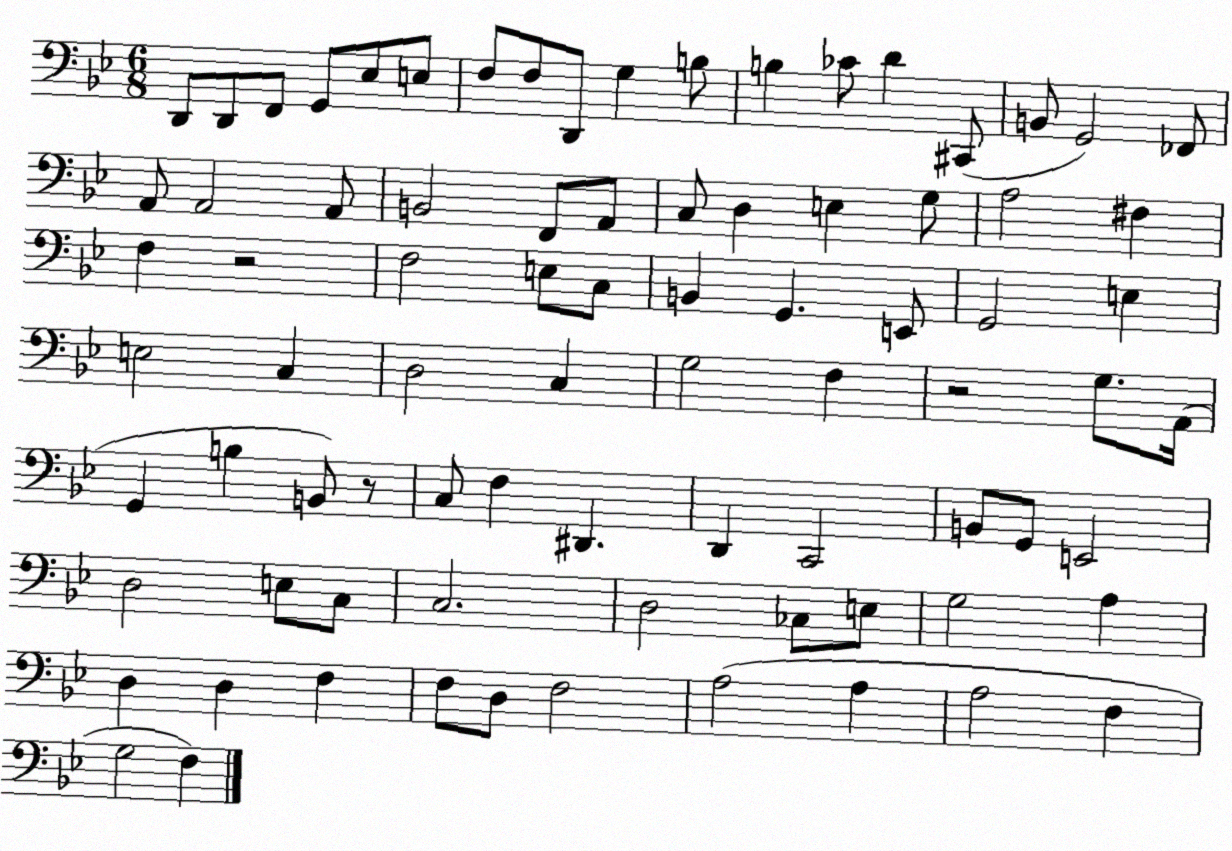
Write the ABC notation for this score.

X:1
T:
M:6/8
L:1/8
K:Bb clef=bass
D,, D,, F,, G,, E, =E, | F, F, D,, G,2 =B, | =B,2 _C D2 (^C,, | =B,, G,,4) _F,, |
A,, A,,4 A,, | =B,,4 F,, A,, | C, D,2 =E,2 G, | A,4 ^F,2 |
F,2 z4 | F,4 =E, C, | =B,,2 G,,3 =E,, | G,,4 =E,2 |
=E,4 C,2 | D,4 C,2 | G,4 F,2 | z4 G,3/2 (A,,/2 |
G,,2 =B,2 =B,,) z | C, F,2 ^D,,3 | D,,2 C,,4 | =B,, G,, =E,,4 |
D,4 =E, C, | C,6 | D,4 _C, =E, | G,4 A,2 |
D,2 D,2 F,2 | F, D, F,4 | (A,4 A,2 | A,4 F,2 |
G,4 F,2) |]